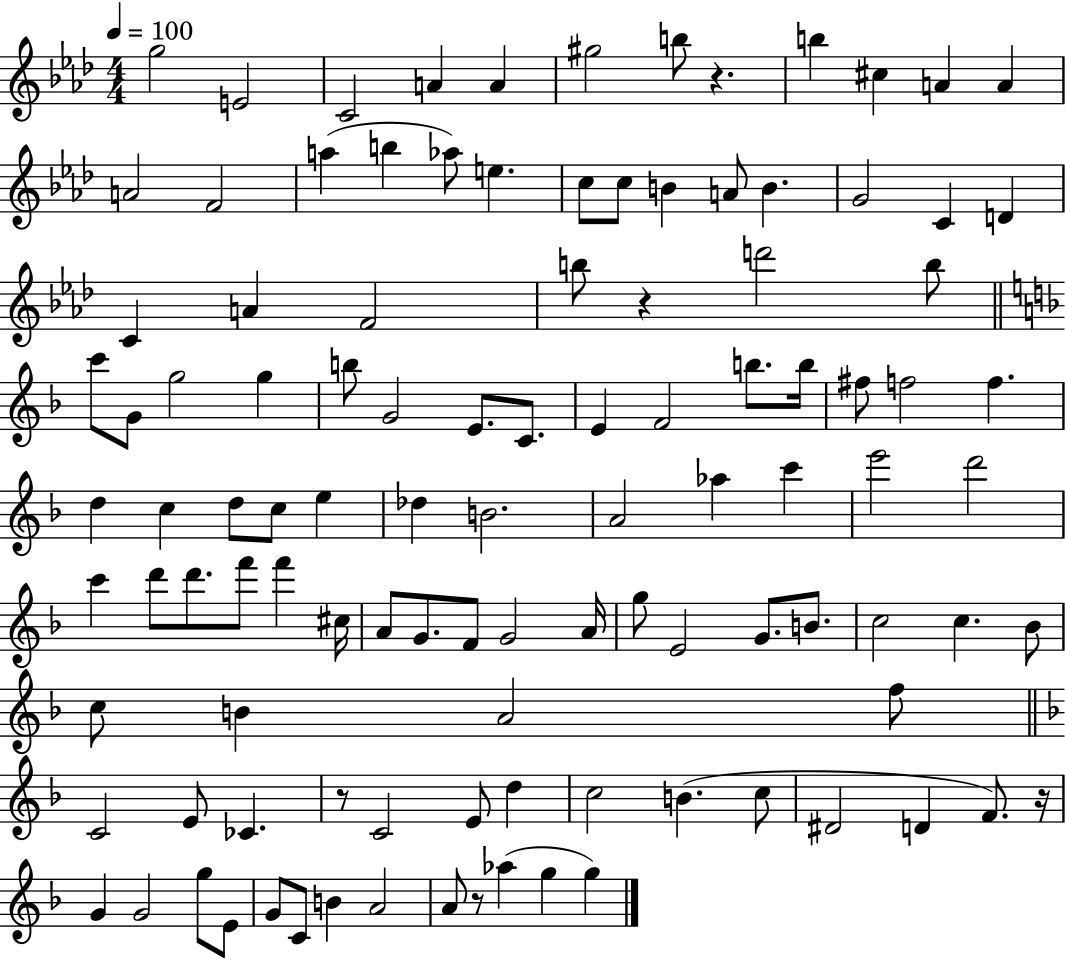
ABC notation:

X:1
T:
M:4/4
L:1/8
Q:1/4=100
K:Ab
g4 =E4 | C4 =A2 =A2 | ^g4 =b z3 | =b2 ^c2 =A2 =A2 |
=A4 F4 | (=a2 =b2 _a) =e3 | c c =B2 =A =B3 | G4 C2 =D2 |
C2 =A2 F4 | =b z2 =d'4 =b ||
K:F
c' G g4 g2 | =b G4 E3/2 C3/2 | E2 F4 =b3/2 =b/2 | ^f =f4 =f3 |
d2 c2 d c e2 | _d2 =B6 | A4 _a2 c'2 | e'4 d'4 |
c'2 d' d'3/2 f' f'2 ^c/2 | A G3/2 F G4 A/2 | g E4 G3/2 =B3/2 | c4 c3 B |
c =B2 A4 f ||
K:F
C4 E _C3 | z C4 E d2 | c4 (=B3 c | ^D4 =D2 F3/2) z/2 |
G2 G4 g E | G C =B2 A4 | A z (_a2 g2 g2) |]